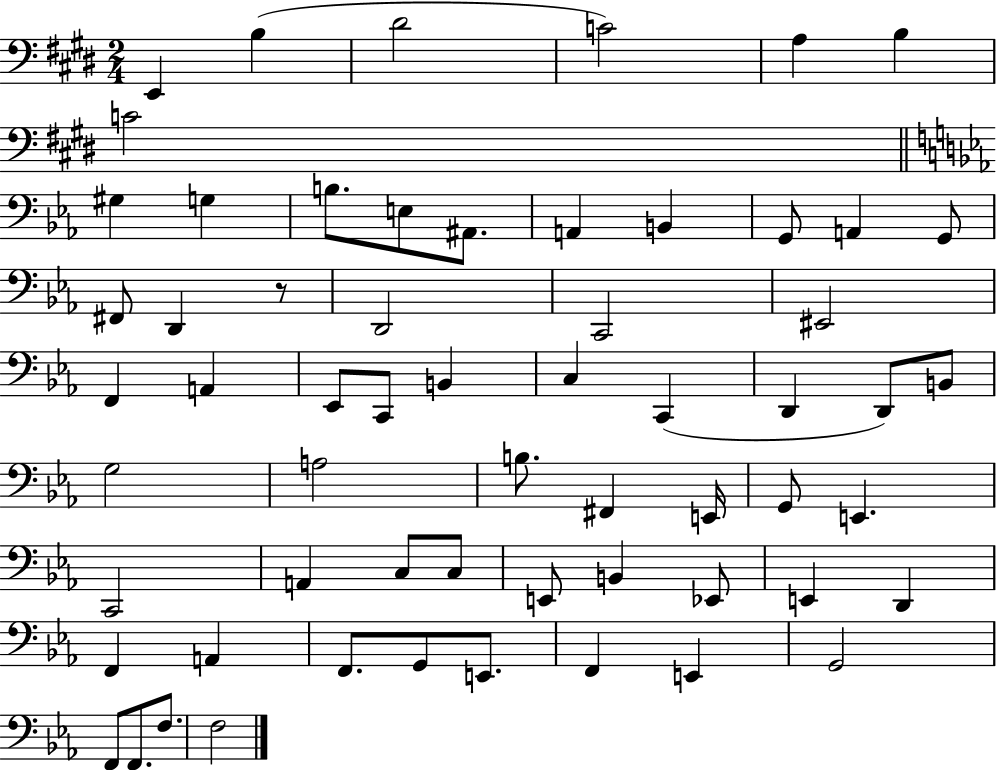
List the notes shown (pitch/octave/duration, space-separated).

E2/q B3/q D#4/h C4/h A3/q B3/q C4/h G#3/q G3/q B3/e. E3/e A#2/e. A2/q B2/q G2/e A2/q G2/e F#2/e D2/q R/e D2/h C2/h E#2/h F2/q A2/q Eb2/e C2/e B2/q C3/q C2/q D2/q D2/e B2/e G3/h A3/h B3/e. F#2/q E2/s G2/e E2/q. C2/h A2/q C3/e C3/e E2/e B2/q Eb2/e E2/q D2/q F2/q A2/q F2/e. G2/e E2/e. F2/q E2/q G2/h F2/e F2/e. F3/e. F3/h